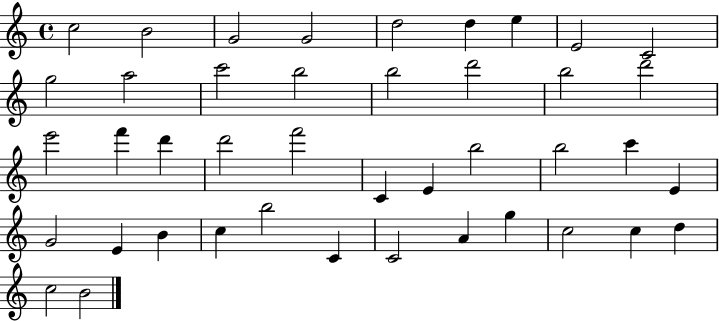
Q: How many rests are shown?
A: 0